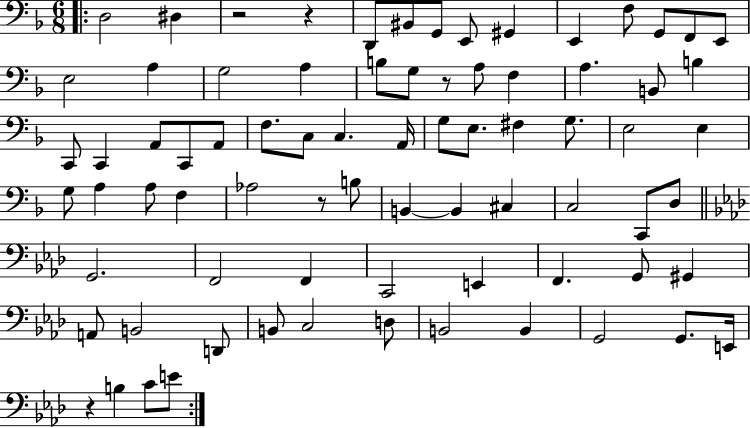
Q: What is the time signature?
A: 6/8